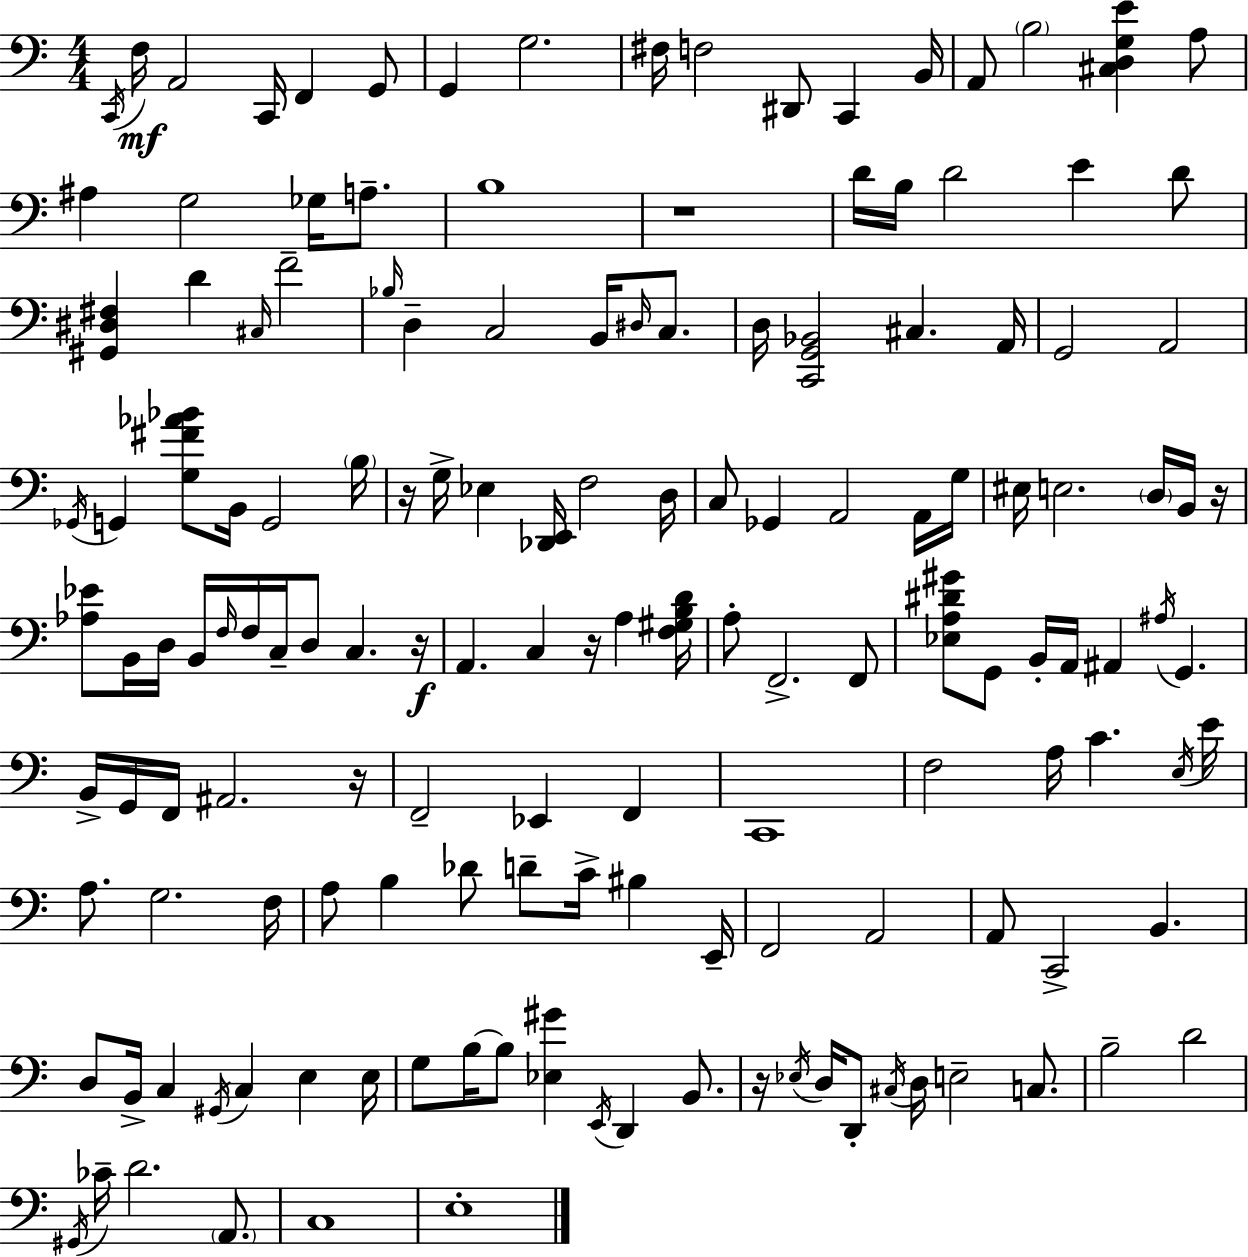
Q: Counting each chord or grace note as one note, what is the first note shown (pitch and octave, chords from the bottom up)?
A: C2